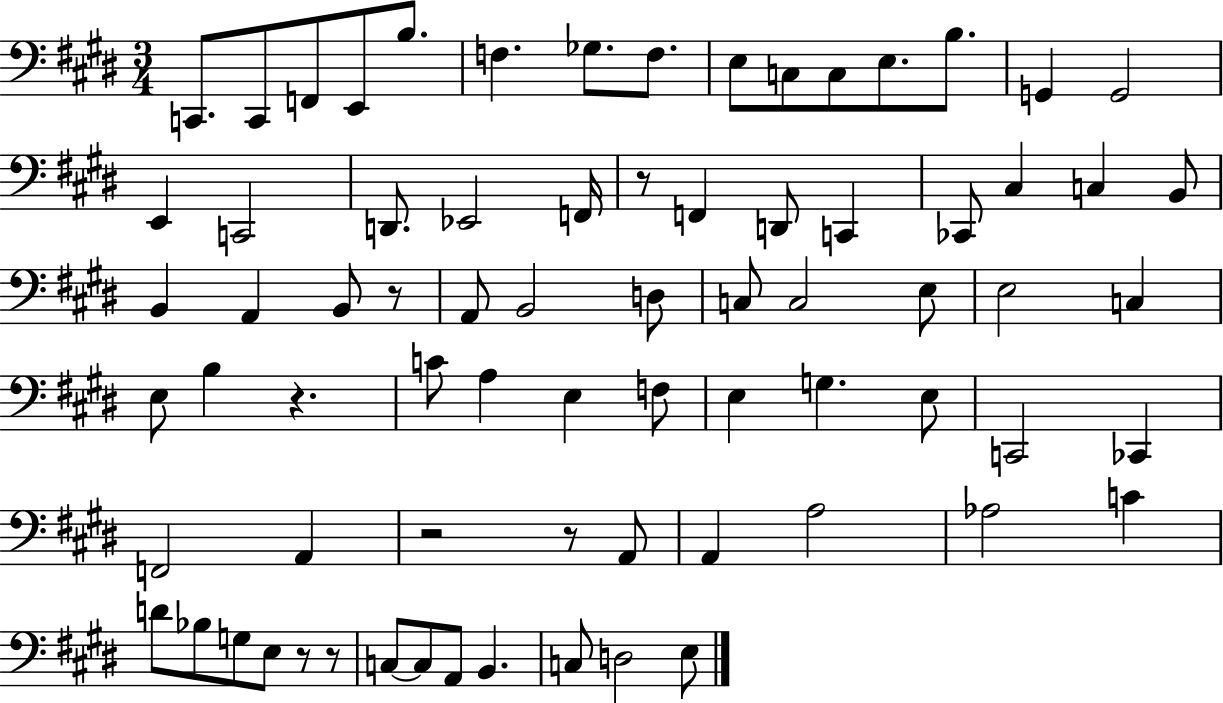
C2/e. C2/e F2/e E2/e B3/e. F3/q. Gb3/e. F3/e. E3/e C3/e C3/e E3/e. B3/e. G2/q G2/h E2/q C2/h D2/e. Eb2/h F2/s R/e F2/q D2/e C2/q Cb2/e C#3/q C3/q B2/e B2/q A2/q B2/e R/e A2/e B2/h D3/e C3/e C3/h E3/e E3/h C3/q E3/e B3/q R/q. C4/e A3/q E3/q F3/e E3/q G3/q. E3/e C2/h Cb2/q F2/h A2/q R/h R/e A2/e A2/q A3/h Ab3/h C4/q D4/e Bb3/e G3/e E3/e R/e R/e C3/e C3/e A2/e B2/q. C3/e D3/h E3/e